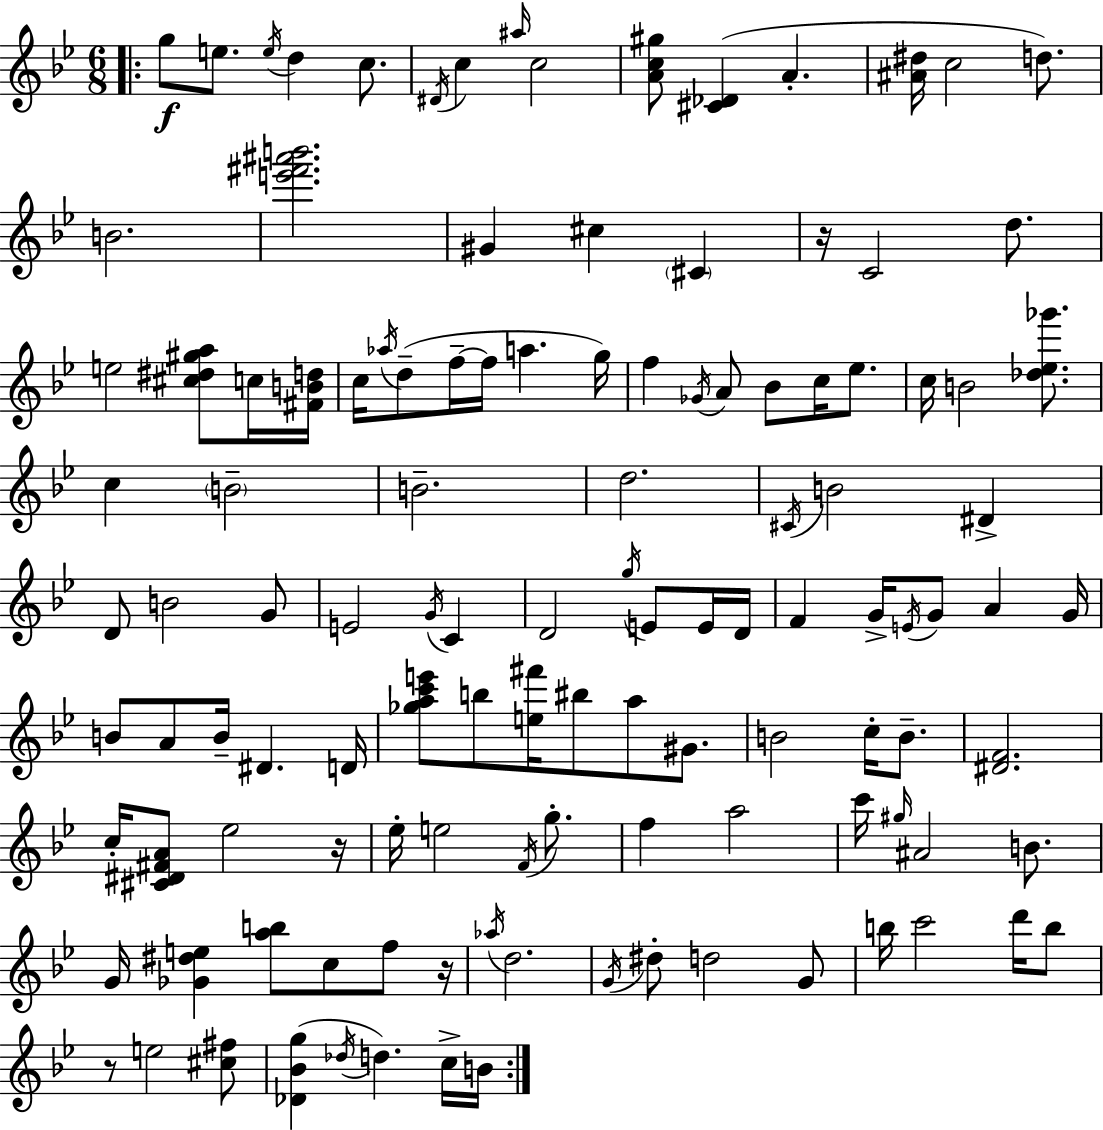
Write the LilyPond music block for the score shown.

{
  \clef treble
  \numericTimeSignature
  \time 6/8
  \key bes \major
  \repeat volta 2 { \bar ".|:" g''8\f e''8. \acciaccatura { e''16 } d''4 c''8. | \acciaccatura { dis'16 } c''4 \grace { ais''16 } c''2 | <a' c'' gis''>8 <cis' des'>4( a'4.-. | <ais' dis''>16 c''2 d''8.) | \break b'2. | <e''' fis''' ais''' b'''>2. | gis'4 cis''4 \parenthesize cis'4 | r16 c'2 d''8. | \break e''2 <cis'' dis'' gis'' a''>8 c''16 <fis' b' d''>16 | c''16 \acciaccatura { aes''16 }( d''8-- f''16--~ f''16 a''4. g''16) | f''4 \acciaccatura { ges'16 } a'8 bes'8 c''16 ees''8. | c''16 b'2 <des'' ees'' ges'''>8. | \break c''4 \parenthesize b'2-- | b'2.-- | d''2. | \acciaccatura { cis'16 } b'2 dis'4-> | \break d'8 b'2 g'8 | e'2 \acciaccatura { g'16 } c'4 | d'2 \acciaccatura { g''16 } e'8 e'16 d'16 | f'4 g'16-> \acciaccatura { e'16 } g'8 a'4 g'16 | \break b'8 a'8 b'16-- dis'4. d'16 | <ges'' a'' c''' e'''>8 b''8 <e'' fis'''>16 bis''8 a''8 gis'8. | b'2 c''16-. b'8.-- | <dis' f'>2. | \break c''16-. <cis' dis' fis' a'>8 ees''2 r16 | ees''16-. e''2 \acciaccatura { f'16 } g''8.-. | f''4 a''2 | c'''16 \grace { gis''16 } ais'2 b'8. | \break g'16 <ges' dis'' e''>4 <a'' b''>8 c''8 f''8 r16 | \acciaccatura { aes''16 } d''2. | \acciaccatura { g'16 } dis''8-. d''2 g'8 | b''16 c'''2 d'''16 b''8 | \break r8 e''2 <cis'' fis''>8 | <des' bes' g''>4( \acciaccatura { des''16 } d''4.) c''16-> b'16 | }
}